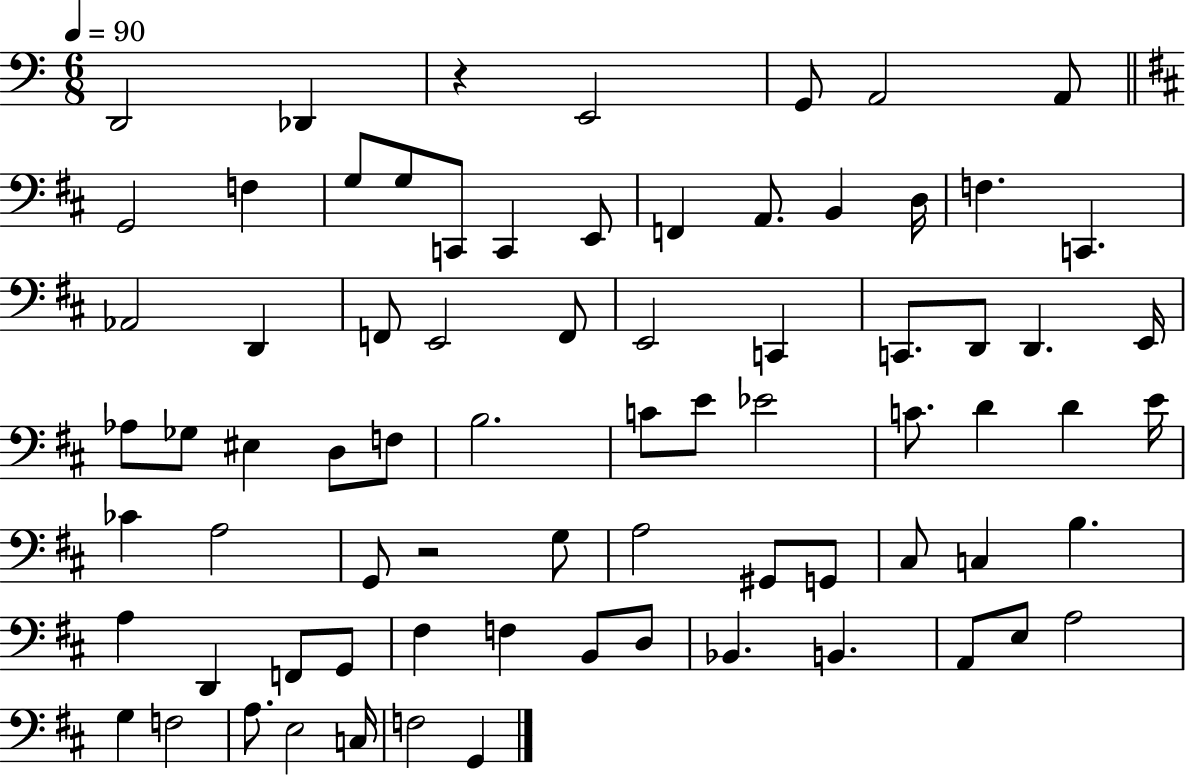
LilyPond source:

{
  \clef bass
  \numericTimeSignature
  \time 6/8
  \key c \major
  \tempo 4 = 90
  d,2 des,4 | r4 e,2 | g,8 a,2 a,8 | \bar "||" \break \key d \major g,2 f4 | g8 g8 c,8 c,4 e,8 | f,4 a,8. b,4 d16 | f4. c,4. | \break aes,2 d,4 | f,8 e,2 f,8 | e,2 c,4 | c,8. d,8 d,4. e,16 | \break aes8 ges8 eis4 d8 f8 | b2. | c'8 e'8 ees'2 | c'8. d'4 d'4 e'16 | \break ces'4 a2 | g,8 r2 g8 | a2 gis,8 g,8 | cis8 c4 b4. | \break a4 d,4 f,8 g,8 | fis4 f4 b,8 d8 | bes,4. b,4. | a,8 e8 a2 | \break g4 f2 | a8. e2 c16 | f2 g,4 | \bar "|."
}